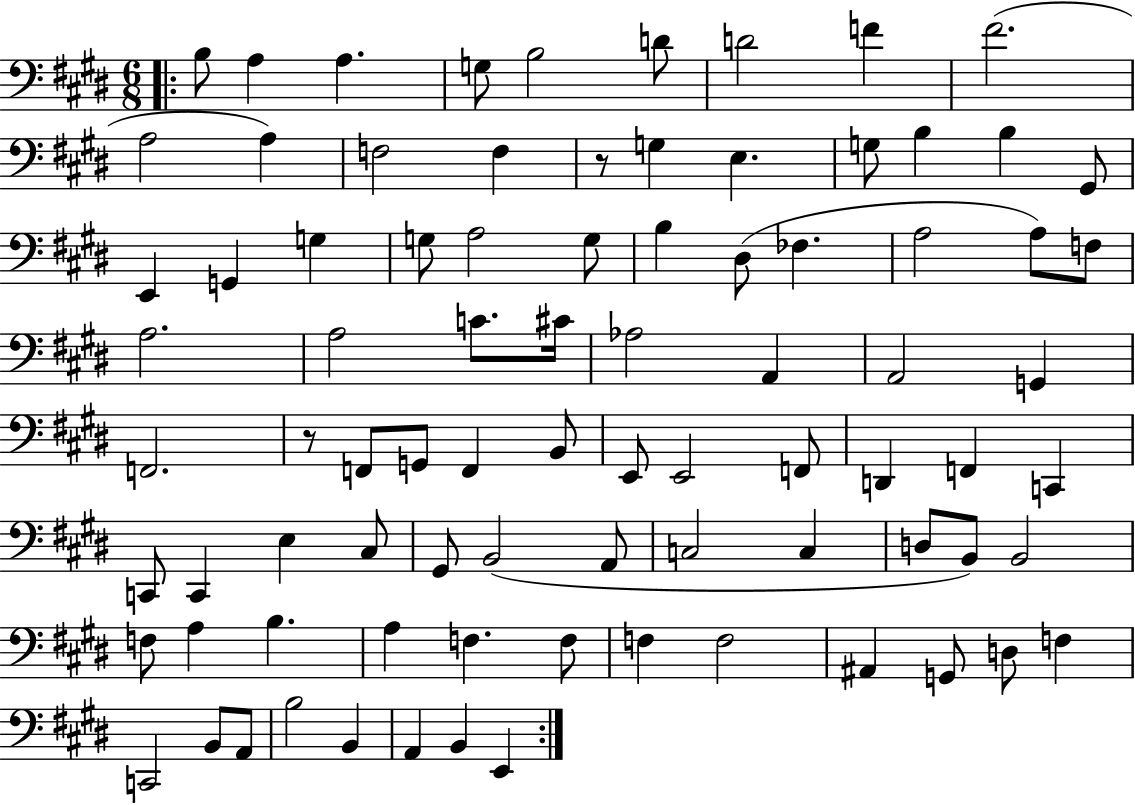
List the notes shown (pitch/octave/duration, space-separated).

B3/e A3/q A3/q. G3/e B3/h D4/e D4/h F4/q F#4/h. A3/h A3/q F3/h F3/q R/e G3/q E3/q. G3/e B3/q B3/q G#2/e E2/q G2/q G3/q G3/e A3/h G3/e B3/q D#3/e Fb3/q. A3/h A3/e F3/e A3/h. A3/h C4/e. C#4/s Ab3/h A2/q A2/h G2/q F2/h. R/e F2/e G2/e F2/q B2/e E2/e E2/h F2/e D2/q F2/q C2/q C2/e C2/q E3/q C#3/e G#2/e B2/h A2/e C3/h C3/q D3/e B2/e B2/h F3/e A3/q B3/q. A3/q F3/q. F3/e F3/q F3/h A#2/q G2/e D3/e F3/q C2/h B2/e A2/e B3/h B2/q A2/q B2/q E2/q